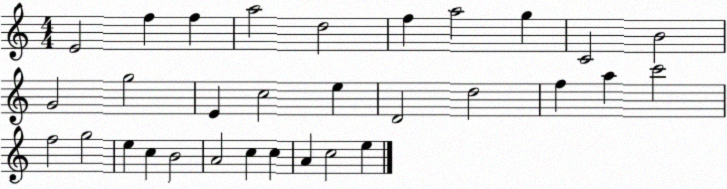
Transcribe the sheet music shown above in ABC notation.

X:1
T:
M:4/4
L:1/8
K:C
E4 f2 f2 | a4 d4 | f2 a4 g2 | C4 B4 |
G4 g4 | E2 c4 e2 | D4 d4 | f2 a2 c'4 |
f4 g4 | e2 c2 B4 | A4 c2 c2 | A2 c4 e2 |]